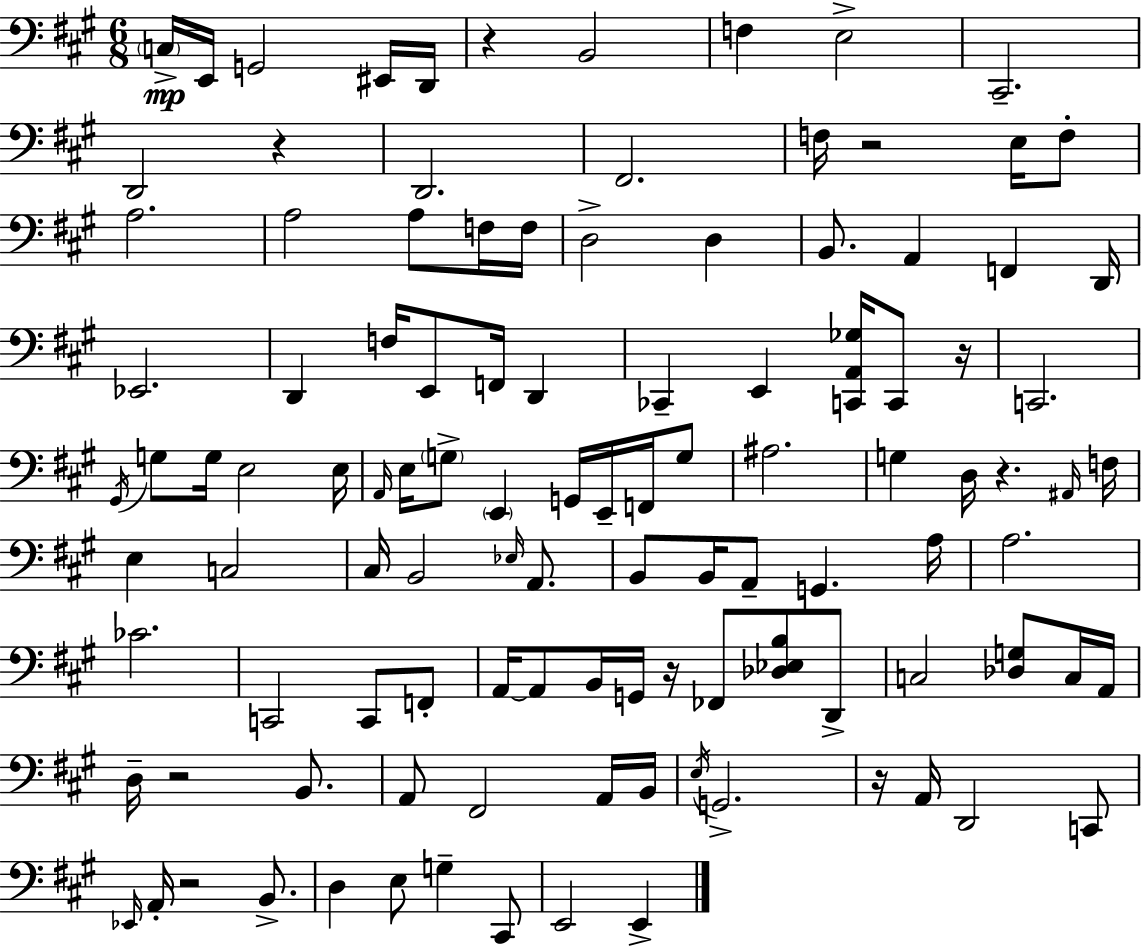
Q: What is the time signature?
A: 6/8